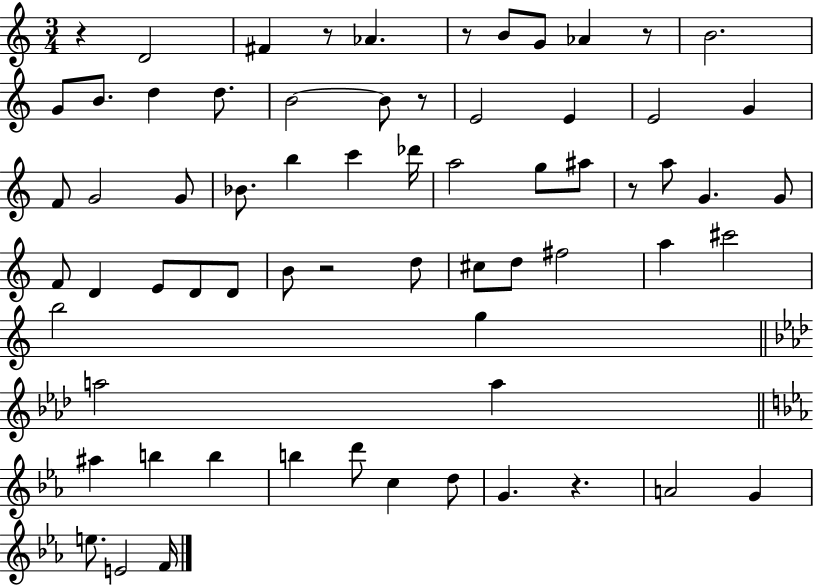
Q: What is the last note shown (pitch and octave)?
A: F4